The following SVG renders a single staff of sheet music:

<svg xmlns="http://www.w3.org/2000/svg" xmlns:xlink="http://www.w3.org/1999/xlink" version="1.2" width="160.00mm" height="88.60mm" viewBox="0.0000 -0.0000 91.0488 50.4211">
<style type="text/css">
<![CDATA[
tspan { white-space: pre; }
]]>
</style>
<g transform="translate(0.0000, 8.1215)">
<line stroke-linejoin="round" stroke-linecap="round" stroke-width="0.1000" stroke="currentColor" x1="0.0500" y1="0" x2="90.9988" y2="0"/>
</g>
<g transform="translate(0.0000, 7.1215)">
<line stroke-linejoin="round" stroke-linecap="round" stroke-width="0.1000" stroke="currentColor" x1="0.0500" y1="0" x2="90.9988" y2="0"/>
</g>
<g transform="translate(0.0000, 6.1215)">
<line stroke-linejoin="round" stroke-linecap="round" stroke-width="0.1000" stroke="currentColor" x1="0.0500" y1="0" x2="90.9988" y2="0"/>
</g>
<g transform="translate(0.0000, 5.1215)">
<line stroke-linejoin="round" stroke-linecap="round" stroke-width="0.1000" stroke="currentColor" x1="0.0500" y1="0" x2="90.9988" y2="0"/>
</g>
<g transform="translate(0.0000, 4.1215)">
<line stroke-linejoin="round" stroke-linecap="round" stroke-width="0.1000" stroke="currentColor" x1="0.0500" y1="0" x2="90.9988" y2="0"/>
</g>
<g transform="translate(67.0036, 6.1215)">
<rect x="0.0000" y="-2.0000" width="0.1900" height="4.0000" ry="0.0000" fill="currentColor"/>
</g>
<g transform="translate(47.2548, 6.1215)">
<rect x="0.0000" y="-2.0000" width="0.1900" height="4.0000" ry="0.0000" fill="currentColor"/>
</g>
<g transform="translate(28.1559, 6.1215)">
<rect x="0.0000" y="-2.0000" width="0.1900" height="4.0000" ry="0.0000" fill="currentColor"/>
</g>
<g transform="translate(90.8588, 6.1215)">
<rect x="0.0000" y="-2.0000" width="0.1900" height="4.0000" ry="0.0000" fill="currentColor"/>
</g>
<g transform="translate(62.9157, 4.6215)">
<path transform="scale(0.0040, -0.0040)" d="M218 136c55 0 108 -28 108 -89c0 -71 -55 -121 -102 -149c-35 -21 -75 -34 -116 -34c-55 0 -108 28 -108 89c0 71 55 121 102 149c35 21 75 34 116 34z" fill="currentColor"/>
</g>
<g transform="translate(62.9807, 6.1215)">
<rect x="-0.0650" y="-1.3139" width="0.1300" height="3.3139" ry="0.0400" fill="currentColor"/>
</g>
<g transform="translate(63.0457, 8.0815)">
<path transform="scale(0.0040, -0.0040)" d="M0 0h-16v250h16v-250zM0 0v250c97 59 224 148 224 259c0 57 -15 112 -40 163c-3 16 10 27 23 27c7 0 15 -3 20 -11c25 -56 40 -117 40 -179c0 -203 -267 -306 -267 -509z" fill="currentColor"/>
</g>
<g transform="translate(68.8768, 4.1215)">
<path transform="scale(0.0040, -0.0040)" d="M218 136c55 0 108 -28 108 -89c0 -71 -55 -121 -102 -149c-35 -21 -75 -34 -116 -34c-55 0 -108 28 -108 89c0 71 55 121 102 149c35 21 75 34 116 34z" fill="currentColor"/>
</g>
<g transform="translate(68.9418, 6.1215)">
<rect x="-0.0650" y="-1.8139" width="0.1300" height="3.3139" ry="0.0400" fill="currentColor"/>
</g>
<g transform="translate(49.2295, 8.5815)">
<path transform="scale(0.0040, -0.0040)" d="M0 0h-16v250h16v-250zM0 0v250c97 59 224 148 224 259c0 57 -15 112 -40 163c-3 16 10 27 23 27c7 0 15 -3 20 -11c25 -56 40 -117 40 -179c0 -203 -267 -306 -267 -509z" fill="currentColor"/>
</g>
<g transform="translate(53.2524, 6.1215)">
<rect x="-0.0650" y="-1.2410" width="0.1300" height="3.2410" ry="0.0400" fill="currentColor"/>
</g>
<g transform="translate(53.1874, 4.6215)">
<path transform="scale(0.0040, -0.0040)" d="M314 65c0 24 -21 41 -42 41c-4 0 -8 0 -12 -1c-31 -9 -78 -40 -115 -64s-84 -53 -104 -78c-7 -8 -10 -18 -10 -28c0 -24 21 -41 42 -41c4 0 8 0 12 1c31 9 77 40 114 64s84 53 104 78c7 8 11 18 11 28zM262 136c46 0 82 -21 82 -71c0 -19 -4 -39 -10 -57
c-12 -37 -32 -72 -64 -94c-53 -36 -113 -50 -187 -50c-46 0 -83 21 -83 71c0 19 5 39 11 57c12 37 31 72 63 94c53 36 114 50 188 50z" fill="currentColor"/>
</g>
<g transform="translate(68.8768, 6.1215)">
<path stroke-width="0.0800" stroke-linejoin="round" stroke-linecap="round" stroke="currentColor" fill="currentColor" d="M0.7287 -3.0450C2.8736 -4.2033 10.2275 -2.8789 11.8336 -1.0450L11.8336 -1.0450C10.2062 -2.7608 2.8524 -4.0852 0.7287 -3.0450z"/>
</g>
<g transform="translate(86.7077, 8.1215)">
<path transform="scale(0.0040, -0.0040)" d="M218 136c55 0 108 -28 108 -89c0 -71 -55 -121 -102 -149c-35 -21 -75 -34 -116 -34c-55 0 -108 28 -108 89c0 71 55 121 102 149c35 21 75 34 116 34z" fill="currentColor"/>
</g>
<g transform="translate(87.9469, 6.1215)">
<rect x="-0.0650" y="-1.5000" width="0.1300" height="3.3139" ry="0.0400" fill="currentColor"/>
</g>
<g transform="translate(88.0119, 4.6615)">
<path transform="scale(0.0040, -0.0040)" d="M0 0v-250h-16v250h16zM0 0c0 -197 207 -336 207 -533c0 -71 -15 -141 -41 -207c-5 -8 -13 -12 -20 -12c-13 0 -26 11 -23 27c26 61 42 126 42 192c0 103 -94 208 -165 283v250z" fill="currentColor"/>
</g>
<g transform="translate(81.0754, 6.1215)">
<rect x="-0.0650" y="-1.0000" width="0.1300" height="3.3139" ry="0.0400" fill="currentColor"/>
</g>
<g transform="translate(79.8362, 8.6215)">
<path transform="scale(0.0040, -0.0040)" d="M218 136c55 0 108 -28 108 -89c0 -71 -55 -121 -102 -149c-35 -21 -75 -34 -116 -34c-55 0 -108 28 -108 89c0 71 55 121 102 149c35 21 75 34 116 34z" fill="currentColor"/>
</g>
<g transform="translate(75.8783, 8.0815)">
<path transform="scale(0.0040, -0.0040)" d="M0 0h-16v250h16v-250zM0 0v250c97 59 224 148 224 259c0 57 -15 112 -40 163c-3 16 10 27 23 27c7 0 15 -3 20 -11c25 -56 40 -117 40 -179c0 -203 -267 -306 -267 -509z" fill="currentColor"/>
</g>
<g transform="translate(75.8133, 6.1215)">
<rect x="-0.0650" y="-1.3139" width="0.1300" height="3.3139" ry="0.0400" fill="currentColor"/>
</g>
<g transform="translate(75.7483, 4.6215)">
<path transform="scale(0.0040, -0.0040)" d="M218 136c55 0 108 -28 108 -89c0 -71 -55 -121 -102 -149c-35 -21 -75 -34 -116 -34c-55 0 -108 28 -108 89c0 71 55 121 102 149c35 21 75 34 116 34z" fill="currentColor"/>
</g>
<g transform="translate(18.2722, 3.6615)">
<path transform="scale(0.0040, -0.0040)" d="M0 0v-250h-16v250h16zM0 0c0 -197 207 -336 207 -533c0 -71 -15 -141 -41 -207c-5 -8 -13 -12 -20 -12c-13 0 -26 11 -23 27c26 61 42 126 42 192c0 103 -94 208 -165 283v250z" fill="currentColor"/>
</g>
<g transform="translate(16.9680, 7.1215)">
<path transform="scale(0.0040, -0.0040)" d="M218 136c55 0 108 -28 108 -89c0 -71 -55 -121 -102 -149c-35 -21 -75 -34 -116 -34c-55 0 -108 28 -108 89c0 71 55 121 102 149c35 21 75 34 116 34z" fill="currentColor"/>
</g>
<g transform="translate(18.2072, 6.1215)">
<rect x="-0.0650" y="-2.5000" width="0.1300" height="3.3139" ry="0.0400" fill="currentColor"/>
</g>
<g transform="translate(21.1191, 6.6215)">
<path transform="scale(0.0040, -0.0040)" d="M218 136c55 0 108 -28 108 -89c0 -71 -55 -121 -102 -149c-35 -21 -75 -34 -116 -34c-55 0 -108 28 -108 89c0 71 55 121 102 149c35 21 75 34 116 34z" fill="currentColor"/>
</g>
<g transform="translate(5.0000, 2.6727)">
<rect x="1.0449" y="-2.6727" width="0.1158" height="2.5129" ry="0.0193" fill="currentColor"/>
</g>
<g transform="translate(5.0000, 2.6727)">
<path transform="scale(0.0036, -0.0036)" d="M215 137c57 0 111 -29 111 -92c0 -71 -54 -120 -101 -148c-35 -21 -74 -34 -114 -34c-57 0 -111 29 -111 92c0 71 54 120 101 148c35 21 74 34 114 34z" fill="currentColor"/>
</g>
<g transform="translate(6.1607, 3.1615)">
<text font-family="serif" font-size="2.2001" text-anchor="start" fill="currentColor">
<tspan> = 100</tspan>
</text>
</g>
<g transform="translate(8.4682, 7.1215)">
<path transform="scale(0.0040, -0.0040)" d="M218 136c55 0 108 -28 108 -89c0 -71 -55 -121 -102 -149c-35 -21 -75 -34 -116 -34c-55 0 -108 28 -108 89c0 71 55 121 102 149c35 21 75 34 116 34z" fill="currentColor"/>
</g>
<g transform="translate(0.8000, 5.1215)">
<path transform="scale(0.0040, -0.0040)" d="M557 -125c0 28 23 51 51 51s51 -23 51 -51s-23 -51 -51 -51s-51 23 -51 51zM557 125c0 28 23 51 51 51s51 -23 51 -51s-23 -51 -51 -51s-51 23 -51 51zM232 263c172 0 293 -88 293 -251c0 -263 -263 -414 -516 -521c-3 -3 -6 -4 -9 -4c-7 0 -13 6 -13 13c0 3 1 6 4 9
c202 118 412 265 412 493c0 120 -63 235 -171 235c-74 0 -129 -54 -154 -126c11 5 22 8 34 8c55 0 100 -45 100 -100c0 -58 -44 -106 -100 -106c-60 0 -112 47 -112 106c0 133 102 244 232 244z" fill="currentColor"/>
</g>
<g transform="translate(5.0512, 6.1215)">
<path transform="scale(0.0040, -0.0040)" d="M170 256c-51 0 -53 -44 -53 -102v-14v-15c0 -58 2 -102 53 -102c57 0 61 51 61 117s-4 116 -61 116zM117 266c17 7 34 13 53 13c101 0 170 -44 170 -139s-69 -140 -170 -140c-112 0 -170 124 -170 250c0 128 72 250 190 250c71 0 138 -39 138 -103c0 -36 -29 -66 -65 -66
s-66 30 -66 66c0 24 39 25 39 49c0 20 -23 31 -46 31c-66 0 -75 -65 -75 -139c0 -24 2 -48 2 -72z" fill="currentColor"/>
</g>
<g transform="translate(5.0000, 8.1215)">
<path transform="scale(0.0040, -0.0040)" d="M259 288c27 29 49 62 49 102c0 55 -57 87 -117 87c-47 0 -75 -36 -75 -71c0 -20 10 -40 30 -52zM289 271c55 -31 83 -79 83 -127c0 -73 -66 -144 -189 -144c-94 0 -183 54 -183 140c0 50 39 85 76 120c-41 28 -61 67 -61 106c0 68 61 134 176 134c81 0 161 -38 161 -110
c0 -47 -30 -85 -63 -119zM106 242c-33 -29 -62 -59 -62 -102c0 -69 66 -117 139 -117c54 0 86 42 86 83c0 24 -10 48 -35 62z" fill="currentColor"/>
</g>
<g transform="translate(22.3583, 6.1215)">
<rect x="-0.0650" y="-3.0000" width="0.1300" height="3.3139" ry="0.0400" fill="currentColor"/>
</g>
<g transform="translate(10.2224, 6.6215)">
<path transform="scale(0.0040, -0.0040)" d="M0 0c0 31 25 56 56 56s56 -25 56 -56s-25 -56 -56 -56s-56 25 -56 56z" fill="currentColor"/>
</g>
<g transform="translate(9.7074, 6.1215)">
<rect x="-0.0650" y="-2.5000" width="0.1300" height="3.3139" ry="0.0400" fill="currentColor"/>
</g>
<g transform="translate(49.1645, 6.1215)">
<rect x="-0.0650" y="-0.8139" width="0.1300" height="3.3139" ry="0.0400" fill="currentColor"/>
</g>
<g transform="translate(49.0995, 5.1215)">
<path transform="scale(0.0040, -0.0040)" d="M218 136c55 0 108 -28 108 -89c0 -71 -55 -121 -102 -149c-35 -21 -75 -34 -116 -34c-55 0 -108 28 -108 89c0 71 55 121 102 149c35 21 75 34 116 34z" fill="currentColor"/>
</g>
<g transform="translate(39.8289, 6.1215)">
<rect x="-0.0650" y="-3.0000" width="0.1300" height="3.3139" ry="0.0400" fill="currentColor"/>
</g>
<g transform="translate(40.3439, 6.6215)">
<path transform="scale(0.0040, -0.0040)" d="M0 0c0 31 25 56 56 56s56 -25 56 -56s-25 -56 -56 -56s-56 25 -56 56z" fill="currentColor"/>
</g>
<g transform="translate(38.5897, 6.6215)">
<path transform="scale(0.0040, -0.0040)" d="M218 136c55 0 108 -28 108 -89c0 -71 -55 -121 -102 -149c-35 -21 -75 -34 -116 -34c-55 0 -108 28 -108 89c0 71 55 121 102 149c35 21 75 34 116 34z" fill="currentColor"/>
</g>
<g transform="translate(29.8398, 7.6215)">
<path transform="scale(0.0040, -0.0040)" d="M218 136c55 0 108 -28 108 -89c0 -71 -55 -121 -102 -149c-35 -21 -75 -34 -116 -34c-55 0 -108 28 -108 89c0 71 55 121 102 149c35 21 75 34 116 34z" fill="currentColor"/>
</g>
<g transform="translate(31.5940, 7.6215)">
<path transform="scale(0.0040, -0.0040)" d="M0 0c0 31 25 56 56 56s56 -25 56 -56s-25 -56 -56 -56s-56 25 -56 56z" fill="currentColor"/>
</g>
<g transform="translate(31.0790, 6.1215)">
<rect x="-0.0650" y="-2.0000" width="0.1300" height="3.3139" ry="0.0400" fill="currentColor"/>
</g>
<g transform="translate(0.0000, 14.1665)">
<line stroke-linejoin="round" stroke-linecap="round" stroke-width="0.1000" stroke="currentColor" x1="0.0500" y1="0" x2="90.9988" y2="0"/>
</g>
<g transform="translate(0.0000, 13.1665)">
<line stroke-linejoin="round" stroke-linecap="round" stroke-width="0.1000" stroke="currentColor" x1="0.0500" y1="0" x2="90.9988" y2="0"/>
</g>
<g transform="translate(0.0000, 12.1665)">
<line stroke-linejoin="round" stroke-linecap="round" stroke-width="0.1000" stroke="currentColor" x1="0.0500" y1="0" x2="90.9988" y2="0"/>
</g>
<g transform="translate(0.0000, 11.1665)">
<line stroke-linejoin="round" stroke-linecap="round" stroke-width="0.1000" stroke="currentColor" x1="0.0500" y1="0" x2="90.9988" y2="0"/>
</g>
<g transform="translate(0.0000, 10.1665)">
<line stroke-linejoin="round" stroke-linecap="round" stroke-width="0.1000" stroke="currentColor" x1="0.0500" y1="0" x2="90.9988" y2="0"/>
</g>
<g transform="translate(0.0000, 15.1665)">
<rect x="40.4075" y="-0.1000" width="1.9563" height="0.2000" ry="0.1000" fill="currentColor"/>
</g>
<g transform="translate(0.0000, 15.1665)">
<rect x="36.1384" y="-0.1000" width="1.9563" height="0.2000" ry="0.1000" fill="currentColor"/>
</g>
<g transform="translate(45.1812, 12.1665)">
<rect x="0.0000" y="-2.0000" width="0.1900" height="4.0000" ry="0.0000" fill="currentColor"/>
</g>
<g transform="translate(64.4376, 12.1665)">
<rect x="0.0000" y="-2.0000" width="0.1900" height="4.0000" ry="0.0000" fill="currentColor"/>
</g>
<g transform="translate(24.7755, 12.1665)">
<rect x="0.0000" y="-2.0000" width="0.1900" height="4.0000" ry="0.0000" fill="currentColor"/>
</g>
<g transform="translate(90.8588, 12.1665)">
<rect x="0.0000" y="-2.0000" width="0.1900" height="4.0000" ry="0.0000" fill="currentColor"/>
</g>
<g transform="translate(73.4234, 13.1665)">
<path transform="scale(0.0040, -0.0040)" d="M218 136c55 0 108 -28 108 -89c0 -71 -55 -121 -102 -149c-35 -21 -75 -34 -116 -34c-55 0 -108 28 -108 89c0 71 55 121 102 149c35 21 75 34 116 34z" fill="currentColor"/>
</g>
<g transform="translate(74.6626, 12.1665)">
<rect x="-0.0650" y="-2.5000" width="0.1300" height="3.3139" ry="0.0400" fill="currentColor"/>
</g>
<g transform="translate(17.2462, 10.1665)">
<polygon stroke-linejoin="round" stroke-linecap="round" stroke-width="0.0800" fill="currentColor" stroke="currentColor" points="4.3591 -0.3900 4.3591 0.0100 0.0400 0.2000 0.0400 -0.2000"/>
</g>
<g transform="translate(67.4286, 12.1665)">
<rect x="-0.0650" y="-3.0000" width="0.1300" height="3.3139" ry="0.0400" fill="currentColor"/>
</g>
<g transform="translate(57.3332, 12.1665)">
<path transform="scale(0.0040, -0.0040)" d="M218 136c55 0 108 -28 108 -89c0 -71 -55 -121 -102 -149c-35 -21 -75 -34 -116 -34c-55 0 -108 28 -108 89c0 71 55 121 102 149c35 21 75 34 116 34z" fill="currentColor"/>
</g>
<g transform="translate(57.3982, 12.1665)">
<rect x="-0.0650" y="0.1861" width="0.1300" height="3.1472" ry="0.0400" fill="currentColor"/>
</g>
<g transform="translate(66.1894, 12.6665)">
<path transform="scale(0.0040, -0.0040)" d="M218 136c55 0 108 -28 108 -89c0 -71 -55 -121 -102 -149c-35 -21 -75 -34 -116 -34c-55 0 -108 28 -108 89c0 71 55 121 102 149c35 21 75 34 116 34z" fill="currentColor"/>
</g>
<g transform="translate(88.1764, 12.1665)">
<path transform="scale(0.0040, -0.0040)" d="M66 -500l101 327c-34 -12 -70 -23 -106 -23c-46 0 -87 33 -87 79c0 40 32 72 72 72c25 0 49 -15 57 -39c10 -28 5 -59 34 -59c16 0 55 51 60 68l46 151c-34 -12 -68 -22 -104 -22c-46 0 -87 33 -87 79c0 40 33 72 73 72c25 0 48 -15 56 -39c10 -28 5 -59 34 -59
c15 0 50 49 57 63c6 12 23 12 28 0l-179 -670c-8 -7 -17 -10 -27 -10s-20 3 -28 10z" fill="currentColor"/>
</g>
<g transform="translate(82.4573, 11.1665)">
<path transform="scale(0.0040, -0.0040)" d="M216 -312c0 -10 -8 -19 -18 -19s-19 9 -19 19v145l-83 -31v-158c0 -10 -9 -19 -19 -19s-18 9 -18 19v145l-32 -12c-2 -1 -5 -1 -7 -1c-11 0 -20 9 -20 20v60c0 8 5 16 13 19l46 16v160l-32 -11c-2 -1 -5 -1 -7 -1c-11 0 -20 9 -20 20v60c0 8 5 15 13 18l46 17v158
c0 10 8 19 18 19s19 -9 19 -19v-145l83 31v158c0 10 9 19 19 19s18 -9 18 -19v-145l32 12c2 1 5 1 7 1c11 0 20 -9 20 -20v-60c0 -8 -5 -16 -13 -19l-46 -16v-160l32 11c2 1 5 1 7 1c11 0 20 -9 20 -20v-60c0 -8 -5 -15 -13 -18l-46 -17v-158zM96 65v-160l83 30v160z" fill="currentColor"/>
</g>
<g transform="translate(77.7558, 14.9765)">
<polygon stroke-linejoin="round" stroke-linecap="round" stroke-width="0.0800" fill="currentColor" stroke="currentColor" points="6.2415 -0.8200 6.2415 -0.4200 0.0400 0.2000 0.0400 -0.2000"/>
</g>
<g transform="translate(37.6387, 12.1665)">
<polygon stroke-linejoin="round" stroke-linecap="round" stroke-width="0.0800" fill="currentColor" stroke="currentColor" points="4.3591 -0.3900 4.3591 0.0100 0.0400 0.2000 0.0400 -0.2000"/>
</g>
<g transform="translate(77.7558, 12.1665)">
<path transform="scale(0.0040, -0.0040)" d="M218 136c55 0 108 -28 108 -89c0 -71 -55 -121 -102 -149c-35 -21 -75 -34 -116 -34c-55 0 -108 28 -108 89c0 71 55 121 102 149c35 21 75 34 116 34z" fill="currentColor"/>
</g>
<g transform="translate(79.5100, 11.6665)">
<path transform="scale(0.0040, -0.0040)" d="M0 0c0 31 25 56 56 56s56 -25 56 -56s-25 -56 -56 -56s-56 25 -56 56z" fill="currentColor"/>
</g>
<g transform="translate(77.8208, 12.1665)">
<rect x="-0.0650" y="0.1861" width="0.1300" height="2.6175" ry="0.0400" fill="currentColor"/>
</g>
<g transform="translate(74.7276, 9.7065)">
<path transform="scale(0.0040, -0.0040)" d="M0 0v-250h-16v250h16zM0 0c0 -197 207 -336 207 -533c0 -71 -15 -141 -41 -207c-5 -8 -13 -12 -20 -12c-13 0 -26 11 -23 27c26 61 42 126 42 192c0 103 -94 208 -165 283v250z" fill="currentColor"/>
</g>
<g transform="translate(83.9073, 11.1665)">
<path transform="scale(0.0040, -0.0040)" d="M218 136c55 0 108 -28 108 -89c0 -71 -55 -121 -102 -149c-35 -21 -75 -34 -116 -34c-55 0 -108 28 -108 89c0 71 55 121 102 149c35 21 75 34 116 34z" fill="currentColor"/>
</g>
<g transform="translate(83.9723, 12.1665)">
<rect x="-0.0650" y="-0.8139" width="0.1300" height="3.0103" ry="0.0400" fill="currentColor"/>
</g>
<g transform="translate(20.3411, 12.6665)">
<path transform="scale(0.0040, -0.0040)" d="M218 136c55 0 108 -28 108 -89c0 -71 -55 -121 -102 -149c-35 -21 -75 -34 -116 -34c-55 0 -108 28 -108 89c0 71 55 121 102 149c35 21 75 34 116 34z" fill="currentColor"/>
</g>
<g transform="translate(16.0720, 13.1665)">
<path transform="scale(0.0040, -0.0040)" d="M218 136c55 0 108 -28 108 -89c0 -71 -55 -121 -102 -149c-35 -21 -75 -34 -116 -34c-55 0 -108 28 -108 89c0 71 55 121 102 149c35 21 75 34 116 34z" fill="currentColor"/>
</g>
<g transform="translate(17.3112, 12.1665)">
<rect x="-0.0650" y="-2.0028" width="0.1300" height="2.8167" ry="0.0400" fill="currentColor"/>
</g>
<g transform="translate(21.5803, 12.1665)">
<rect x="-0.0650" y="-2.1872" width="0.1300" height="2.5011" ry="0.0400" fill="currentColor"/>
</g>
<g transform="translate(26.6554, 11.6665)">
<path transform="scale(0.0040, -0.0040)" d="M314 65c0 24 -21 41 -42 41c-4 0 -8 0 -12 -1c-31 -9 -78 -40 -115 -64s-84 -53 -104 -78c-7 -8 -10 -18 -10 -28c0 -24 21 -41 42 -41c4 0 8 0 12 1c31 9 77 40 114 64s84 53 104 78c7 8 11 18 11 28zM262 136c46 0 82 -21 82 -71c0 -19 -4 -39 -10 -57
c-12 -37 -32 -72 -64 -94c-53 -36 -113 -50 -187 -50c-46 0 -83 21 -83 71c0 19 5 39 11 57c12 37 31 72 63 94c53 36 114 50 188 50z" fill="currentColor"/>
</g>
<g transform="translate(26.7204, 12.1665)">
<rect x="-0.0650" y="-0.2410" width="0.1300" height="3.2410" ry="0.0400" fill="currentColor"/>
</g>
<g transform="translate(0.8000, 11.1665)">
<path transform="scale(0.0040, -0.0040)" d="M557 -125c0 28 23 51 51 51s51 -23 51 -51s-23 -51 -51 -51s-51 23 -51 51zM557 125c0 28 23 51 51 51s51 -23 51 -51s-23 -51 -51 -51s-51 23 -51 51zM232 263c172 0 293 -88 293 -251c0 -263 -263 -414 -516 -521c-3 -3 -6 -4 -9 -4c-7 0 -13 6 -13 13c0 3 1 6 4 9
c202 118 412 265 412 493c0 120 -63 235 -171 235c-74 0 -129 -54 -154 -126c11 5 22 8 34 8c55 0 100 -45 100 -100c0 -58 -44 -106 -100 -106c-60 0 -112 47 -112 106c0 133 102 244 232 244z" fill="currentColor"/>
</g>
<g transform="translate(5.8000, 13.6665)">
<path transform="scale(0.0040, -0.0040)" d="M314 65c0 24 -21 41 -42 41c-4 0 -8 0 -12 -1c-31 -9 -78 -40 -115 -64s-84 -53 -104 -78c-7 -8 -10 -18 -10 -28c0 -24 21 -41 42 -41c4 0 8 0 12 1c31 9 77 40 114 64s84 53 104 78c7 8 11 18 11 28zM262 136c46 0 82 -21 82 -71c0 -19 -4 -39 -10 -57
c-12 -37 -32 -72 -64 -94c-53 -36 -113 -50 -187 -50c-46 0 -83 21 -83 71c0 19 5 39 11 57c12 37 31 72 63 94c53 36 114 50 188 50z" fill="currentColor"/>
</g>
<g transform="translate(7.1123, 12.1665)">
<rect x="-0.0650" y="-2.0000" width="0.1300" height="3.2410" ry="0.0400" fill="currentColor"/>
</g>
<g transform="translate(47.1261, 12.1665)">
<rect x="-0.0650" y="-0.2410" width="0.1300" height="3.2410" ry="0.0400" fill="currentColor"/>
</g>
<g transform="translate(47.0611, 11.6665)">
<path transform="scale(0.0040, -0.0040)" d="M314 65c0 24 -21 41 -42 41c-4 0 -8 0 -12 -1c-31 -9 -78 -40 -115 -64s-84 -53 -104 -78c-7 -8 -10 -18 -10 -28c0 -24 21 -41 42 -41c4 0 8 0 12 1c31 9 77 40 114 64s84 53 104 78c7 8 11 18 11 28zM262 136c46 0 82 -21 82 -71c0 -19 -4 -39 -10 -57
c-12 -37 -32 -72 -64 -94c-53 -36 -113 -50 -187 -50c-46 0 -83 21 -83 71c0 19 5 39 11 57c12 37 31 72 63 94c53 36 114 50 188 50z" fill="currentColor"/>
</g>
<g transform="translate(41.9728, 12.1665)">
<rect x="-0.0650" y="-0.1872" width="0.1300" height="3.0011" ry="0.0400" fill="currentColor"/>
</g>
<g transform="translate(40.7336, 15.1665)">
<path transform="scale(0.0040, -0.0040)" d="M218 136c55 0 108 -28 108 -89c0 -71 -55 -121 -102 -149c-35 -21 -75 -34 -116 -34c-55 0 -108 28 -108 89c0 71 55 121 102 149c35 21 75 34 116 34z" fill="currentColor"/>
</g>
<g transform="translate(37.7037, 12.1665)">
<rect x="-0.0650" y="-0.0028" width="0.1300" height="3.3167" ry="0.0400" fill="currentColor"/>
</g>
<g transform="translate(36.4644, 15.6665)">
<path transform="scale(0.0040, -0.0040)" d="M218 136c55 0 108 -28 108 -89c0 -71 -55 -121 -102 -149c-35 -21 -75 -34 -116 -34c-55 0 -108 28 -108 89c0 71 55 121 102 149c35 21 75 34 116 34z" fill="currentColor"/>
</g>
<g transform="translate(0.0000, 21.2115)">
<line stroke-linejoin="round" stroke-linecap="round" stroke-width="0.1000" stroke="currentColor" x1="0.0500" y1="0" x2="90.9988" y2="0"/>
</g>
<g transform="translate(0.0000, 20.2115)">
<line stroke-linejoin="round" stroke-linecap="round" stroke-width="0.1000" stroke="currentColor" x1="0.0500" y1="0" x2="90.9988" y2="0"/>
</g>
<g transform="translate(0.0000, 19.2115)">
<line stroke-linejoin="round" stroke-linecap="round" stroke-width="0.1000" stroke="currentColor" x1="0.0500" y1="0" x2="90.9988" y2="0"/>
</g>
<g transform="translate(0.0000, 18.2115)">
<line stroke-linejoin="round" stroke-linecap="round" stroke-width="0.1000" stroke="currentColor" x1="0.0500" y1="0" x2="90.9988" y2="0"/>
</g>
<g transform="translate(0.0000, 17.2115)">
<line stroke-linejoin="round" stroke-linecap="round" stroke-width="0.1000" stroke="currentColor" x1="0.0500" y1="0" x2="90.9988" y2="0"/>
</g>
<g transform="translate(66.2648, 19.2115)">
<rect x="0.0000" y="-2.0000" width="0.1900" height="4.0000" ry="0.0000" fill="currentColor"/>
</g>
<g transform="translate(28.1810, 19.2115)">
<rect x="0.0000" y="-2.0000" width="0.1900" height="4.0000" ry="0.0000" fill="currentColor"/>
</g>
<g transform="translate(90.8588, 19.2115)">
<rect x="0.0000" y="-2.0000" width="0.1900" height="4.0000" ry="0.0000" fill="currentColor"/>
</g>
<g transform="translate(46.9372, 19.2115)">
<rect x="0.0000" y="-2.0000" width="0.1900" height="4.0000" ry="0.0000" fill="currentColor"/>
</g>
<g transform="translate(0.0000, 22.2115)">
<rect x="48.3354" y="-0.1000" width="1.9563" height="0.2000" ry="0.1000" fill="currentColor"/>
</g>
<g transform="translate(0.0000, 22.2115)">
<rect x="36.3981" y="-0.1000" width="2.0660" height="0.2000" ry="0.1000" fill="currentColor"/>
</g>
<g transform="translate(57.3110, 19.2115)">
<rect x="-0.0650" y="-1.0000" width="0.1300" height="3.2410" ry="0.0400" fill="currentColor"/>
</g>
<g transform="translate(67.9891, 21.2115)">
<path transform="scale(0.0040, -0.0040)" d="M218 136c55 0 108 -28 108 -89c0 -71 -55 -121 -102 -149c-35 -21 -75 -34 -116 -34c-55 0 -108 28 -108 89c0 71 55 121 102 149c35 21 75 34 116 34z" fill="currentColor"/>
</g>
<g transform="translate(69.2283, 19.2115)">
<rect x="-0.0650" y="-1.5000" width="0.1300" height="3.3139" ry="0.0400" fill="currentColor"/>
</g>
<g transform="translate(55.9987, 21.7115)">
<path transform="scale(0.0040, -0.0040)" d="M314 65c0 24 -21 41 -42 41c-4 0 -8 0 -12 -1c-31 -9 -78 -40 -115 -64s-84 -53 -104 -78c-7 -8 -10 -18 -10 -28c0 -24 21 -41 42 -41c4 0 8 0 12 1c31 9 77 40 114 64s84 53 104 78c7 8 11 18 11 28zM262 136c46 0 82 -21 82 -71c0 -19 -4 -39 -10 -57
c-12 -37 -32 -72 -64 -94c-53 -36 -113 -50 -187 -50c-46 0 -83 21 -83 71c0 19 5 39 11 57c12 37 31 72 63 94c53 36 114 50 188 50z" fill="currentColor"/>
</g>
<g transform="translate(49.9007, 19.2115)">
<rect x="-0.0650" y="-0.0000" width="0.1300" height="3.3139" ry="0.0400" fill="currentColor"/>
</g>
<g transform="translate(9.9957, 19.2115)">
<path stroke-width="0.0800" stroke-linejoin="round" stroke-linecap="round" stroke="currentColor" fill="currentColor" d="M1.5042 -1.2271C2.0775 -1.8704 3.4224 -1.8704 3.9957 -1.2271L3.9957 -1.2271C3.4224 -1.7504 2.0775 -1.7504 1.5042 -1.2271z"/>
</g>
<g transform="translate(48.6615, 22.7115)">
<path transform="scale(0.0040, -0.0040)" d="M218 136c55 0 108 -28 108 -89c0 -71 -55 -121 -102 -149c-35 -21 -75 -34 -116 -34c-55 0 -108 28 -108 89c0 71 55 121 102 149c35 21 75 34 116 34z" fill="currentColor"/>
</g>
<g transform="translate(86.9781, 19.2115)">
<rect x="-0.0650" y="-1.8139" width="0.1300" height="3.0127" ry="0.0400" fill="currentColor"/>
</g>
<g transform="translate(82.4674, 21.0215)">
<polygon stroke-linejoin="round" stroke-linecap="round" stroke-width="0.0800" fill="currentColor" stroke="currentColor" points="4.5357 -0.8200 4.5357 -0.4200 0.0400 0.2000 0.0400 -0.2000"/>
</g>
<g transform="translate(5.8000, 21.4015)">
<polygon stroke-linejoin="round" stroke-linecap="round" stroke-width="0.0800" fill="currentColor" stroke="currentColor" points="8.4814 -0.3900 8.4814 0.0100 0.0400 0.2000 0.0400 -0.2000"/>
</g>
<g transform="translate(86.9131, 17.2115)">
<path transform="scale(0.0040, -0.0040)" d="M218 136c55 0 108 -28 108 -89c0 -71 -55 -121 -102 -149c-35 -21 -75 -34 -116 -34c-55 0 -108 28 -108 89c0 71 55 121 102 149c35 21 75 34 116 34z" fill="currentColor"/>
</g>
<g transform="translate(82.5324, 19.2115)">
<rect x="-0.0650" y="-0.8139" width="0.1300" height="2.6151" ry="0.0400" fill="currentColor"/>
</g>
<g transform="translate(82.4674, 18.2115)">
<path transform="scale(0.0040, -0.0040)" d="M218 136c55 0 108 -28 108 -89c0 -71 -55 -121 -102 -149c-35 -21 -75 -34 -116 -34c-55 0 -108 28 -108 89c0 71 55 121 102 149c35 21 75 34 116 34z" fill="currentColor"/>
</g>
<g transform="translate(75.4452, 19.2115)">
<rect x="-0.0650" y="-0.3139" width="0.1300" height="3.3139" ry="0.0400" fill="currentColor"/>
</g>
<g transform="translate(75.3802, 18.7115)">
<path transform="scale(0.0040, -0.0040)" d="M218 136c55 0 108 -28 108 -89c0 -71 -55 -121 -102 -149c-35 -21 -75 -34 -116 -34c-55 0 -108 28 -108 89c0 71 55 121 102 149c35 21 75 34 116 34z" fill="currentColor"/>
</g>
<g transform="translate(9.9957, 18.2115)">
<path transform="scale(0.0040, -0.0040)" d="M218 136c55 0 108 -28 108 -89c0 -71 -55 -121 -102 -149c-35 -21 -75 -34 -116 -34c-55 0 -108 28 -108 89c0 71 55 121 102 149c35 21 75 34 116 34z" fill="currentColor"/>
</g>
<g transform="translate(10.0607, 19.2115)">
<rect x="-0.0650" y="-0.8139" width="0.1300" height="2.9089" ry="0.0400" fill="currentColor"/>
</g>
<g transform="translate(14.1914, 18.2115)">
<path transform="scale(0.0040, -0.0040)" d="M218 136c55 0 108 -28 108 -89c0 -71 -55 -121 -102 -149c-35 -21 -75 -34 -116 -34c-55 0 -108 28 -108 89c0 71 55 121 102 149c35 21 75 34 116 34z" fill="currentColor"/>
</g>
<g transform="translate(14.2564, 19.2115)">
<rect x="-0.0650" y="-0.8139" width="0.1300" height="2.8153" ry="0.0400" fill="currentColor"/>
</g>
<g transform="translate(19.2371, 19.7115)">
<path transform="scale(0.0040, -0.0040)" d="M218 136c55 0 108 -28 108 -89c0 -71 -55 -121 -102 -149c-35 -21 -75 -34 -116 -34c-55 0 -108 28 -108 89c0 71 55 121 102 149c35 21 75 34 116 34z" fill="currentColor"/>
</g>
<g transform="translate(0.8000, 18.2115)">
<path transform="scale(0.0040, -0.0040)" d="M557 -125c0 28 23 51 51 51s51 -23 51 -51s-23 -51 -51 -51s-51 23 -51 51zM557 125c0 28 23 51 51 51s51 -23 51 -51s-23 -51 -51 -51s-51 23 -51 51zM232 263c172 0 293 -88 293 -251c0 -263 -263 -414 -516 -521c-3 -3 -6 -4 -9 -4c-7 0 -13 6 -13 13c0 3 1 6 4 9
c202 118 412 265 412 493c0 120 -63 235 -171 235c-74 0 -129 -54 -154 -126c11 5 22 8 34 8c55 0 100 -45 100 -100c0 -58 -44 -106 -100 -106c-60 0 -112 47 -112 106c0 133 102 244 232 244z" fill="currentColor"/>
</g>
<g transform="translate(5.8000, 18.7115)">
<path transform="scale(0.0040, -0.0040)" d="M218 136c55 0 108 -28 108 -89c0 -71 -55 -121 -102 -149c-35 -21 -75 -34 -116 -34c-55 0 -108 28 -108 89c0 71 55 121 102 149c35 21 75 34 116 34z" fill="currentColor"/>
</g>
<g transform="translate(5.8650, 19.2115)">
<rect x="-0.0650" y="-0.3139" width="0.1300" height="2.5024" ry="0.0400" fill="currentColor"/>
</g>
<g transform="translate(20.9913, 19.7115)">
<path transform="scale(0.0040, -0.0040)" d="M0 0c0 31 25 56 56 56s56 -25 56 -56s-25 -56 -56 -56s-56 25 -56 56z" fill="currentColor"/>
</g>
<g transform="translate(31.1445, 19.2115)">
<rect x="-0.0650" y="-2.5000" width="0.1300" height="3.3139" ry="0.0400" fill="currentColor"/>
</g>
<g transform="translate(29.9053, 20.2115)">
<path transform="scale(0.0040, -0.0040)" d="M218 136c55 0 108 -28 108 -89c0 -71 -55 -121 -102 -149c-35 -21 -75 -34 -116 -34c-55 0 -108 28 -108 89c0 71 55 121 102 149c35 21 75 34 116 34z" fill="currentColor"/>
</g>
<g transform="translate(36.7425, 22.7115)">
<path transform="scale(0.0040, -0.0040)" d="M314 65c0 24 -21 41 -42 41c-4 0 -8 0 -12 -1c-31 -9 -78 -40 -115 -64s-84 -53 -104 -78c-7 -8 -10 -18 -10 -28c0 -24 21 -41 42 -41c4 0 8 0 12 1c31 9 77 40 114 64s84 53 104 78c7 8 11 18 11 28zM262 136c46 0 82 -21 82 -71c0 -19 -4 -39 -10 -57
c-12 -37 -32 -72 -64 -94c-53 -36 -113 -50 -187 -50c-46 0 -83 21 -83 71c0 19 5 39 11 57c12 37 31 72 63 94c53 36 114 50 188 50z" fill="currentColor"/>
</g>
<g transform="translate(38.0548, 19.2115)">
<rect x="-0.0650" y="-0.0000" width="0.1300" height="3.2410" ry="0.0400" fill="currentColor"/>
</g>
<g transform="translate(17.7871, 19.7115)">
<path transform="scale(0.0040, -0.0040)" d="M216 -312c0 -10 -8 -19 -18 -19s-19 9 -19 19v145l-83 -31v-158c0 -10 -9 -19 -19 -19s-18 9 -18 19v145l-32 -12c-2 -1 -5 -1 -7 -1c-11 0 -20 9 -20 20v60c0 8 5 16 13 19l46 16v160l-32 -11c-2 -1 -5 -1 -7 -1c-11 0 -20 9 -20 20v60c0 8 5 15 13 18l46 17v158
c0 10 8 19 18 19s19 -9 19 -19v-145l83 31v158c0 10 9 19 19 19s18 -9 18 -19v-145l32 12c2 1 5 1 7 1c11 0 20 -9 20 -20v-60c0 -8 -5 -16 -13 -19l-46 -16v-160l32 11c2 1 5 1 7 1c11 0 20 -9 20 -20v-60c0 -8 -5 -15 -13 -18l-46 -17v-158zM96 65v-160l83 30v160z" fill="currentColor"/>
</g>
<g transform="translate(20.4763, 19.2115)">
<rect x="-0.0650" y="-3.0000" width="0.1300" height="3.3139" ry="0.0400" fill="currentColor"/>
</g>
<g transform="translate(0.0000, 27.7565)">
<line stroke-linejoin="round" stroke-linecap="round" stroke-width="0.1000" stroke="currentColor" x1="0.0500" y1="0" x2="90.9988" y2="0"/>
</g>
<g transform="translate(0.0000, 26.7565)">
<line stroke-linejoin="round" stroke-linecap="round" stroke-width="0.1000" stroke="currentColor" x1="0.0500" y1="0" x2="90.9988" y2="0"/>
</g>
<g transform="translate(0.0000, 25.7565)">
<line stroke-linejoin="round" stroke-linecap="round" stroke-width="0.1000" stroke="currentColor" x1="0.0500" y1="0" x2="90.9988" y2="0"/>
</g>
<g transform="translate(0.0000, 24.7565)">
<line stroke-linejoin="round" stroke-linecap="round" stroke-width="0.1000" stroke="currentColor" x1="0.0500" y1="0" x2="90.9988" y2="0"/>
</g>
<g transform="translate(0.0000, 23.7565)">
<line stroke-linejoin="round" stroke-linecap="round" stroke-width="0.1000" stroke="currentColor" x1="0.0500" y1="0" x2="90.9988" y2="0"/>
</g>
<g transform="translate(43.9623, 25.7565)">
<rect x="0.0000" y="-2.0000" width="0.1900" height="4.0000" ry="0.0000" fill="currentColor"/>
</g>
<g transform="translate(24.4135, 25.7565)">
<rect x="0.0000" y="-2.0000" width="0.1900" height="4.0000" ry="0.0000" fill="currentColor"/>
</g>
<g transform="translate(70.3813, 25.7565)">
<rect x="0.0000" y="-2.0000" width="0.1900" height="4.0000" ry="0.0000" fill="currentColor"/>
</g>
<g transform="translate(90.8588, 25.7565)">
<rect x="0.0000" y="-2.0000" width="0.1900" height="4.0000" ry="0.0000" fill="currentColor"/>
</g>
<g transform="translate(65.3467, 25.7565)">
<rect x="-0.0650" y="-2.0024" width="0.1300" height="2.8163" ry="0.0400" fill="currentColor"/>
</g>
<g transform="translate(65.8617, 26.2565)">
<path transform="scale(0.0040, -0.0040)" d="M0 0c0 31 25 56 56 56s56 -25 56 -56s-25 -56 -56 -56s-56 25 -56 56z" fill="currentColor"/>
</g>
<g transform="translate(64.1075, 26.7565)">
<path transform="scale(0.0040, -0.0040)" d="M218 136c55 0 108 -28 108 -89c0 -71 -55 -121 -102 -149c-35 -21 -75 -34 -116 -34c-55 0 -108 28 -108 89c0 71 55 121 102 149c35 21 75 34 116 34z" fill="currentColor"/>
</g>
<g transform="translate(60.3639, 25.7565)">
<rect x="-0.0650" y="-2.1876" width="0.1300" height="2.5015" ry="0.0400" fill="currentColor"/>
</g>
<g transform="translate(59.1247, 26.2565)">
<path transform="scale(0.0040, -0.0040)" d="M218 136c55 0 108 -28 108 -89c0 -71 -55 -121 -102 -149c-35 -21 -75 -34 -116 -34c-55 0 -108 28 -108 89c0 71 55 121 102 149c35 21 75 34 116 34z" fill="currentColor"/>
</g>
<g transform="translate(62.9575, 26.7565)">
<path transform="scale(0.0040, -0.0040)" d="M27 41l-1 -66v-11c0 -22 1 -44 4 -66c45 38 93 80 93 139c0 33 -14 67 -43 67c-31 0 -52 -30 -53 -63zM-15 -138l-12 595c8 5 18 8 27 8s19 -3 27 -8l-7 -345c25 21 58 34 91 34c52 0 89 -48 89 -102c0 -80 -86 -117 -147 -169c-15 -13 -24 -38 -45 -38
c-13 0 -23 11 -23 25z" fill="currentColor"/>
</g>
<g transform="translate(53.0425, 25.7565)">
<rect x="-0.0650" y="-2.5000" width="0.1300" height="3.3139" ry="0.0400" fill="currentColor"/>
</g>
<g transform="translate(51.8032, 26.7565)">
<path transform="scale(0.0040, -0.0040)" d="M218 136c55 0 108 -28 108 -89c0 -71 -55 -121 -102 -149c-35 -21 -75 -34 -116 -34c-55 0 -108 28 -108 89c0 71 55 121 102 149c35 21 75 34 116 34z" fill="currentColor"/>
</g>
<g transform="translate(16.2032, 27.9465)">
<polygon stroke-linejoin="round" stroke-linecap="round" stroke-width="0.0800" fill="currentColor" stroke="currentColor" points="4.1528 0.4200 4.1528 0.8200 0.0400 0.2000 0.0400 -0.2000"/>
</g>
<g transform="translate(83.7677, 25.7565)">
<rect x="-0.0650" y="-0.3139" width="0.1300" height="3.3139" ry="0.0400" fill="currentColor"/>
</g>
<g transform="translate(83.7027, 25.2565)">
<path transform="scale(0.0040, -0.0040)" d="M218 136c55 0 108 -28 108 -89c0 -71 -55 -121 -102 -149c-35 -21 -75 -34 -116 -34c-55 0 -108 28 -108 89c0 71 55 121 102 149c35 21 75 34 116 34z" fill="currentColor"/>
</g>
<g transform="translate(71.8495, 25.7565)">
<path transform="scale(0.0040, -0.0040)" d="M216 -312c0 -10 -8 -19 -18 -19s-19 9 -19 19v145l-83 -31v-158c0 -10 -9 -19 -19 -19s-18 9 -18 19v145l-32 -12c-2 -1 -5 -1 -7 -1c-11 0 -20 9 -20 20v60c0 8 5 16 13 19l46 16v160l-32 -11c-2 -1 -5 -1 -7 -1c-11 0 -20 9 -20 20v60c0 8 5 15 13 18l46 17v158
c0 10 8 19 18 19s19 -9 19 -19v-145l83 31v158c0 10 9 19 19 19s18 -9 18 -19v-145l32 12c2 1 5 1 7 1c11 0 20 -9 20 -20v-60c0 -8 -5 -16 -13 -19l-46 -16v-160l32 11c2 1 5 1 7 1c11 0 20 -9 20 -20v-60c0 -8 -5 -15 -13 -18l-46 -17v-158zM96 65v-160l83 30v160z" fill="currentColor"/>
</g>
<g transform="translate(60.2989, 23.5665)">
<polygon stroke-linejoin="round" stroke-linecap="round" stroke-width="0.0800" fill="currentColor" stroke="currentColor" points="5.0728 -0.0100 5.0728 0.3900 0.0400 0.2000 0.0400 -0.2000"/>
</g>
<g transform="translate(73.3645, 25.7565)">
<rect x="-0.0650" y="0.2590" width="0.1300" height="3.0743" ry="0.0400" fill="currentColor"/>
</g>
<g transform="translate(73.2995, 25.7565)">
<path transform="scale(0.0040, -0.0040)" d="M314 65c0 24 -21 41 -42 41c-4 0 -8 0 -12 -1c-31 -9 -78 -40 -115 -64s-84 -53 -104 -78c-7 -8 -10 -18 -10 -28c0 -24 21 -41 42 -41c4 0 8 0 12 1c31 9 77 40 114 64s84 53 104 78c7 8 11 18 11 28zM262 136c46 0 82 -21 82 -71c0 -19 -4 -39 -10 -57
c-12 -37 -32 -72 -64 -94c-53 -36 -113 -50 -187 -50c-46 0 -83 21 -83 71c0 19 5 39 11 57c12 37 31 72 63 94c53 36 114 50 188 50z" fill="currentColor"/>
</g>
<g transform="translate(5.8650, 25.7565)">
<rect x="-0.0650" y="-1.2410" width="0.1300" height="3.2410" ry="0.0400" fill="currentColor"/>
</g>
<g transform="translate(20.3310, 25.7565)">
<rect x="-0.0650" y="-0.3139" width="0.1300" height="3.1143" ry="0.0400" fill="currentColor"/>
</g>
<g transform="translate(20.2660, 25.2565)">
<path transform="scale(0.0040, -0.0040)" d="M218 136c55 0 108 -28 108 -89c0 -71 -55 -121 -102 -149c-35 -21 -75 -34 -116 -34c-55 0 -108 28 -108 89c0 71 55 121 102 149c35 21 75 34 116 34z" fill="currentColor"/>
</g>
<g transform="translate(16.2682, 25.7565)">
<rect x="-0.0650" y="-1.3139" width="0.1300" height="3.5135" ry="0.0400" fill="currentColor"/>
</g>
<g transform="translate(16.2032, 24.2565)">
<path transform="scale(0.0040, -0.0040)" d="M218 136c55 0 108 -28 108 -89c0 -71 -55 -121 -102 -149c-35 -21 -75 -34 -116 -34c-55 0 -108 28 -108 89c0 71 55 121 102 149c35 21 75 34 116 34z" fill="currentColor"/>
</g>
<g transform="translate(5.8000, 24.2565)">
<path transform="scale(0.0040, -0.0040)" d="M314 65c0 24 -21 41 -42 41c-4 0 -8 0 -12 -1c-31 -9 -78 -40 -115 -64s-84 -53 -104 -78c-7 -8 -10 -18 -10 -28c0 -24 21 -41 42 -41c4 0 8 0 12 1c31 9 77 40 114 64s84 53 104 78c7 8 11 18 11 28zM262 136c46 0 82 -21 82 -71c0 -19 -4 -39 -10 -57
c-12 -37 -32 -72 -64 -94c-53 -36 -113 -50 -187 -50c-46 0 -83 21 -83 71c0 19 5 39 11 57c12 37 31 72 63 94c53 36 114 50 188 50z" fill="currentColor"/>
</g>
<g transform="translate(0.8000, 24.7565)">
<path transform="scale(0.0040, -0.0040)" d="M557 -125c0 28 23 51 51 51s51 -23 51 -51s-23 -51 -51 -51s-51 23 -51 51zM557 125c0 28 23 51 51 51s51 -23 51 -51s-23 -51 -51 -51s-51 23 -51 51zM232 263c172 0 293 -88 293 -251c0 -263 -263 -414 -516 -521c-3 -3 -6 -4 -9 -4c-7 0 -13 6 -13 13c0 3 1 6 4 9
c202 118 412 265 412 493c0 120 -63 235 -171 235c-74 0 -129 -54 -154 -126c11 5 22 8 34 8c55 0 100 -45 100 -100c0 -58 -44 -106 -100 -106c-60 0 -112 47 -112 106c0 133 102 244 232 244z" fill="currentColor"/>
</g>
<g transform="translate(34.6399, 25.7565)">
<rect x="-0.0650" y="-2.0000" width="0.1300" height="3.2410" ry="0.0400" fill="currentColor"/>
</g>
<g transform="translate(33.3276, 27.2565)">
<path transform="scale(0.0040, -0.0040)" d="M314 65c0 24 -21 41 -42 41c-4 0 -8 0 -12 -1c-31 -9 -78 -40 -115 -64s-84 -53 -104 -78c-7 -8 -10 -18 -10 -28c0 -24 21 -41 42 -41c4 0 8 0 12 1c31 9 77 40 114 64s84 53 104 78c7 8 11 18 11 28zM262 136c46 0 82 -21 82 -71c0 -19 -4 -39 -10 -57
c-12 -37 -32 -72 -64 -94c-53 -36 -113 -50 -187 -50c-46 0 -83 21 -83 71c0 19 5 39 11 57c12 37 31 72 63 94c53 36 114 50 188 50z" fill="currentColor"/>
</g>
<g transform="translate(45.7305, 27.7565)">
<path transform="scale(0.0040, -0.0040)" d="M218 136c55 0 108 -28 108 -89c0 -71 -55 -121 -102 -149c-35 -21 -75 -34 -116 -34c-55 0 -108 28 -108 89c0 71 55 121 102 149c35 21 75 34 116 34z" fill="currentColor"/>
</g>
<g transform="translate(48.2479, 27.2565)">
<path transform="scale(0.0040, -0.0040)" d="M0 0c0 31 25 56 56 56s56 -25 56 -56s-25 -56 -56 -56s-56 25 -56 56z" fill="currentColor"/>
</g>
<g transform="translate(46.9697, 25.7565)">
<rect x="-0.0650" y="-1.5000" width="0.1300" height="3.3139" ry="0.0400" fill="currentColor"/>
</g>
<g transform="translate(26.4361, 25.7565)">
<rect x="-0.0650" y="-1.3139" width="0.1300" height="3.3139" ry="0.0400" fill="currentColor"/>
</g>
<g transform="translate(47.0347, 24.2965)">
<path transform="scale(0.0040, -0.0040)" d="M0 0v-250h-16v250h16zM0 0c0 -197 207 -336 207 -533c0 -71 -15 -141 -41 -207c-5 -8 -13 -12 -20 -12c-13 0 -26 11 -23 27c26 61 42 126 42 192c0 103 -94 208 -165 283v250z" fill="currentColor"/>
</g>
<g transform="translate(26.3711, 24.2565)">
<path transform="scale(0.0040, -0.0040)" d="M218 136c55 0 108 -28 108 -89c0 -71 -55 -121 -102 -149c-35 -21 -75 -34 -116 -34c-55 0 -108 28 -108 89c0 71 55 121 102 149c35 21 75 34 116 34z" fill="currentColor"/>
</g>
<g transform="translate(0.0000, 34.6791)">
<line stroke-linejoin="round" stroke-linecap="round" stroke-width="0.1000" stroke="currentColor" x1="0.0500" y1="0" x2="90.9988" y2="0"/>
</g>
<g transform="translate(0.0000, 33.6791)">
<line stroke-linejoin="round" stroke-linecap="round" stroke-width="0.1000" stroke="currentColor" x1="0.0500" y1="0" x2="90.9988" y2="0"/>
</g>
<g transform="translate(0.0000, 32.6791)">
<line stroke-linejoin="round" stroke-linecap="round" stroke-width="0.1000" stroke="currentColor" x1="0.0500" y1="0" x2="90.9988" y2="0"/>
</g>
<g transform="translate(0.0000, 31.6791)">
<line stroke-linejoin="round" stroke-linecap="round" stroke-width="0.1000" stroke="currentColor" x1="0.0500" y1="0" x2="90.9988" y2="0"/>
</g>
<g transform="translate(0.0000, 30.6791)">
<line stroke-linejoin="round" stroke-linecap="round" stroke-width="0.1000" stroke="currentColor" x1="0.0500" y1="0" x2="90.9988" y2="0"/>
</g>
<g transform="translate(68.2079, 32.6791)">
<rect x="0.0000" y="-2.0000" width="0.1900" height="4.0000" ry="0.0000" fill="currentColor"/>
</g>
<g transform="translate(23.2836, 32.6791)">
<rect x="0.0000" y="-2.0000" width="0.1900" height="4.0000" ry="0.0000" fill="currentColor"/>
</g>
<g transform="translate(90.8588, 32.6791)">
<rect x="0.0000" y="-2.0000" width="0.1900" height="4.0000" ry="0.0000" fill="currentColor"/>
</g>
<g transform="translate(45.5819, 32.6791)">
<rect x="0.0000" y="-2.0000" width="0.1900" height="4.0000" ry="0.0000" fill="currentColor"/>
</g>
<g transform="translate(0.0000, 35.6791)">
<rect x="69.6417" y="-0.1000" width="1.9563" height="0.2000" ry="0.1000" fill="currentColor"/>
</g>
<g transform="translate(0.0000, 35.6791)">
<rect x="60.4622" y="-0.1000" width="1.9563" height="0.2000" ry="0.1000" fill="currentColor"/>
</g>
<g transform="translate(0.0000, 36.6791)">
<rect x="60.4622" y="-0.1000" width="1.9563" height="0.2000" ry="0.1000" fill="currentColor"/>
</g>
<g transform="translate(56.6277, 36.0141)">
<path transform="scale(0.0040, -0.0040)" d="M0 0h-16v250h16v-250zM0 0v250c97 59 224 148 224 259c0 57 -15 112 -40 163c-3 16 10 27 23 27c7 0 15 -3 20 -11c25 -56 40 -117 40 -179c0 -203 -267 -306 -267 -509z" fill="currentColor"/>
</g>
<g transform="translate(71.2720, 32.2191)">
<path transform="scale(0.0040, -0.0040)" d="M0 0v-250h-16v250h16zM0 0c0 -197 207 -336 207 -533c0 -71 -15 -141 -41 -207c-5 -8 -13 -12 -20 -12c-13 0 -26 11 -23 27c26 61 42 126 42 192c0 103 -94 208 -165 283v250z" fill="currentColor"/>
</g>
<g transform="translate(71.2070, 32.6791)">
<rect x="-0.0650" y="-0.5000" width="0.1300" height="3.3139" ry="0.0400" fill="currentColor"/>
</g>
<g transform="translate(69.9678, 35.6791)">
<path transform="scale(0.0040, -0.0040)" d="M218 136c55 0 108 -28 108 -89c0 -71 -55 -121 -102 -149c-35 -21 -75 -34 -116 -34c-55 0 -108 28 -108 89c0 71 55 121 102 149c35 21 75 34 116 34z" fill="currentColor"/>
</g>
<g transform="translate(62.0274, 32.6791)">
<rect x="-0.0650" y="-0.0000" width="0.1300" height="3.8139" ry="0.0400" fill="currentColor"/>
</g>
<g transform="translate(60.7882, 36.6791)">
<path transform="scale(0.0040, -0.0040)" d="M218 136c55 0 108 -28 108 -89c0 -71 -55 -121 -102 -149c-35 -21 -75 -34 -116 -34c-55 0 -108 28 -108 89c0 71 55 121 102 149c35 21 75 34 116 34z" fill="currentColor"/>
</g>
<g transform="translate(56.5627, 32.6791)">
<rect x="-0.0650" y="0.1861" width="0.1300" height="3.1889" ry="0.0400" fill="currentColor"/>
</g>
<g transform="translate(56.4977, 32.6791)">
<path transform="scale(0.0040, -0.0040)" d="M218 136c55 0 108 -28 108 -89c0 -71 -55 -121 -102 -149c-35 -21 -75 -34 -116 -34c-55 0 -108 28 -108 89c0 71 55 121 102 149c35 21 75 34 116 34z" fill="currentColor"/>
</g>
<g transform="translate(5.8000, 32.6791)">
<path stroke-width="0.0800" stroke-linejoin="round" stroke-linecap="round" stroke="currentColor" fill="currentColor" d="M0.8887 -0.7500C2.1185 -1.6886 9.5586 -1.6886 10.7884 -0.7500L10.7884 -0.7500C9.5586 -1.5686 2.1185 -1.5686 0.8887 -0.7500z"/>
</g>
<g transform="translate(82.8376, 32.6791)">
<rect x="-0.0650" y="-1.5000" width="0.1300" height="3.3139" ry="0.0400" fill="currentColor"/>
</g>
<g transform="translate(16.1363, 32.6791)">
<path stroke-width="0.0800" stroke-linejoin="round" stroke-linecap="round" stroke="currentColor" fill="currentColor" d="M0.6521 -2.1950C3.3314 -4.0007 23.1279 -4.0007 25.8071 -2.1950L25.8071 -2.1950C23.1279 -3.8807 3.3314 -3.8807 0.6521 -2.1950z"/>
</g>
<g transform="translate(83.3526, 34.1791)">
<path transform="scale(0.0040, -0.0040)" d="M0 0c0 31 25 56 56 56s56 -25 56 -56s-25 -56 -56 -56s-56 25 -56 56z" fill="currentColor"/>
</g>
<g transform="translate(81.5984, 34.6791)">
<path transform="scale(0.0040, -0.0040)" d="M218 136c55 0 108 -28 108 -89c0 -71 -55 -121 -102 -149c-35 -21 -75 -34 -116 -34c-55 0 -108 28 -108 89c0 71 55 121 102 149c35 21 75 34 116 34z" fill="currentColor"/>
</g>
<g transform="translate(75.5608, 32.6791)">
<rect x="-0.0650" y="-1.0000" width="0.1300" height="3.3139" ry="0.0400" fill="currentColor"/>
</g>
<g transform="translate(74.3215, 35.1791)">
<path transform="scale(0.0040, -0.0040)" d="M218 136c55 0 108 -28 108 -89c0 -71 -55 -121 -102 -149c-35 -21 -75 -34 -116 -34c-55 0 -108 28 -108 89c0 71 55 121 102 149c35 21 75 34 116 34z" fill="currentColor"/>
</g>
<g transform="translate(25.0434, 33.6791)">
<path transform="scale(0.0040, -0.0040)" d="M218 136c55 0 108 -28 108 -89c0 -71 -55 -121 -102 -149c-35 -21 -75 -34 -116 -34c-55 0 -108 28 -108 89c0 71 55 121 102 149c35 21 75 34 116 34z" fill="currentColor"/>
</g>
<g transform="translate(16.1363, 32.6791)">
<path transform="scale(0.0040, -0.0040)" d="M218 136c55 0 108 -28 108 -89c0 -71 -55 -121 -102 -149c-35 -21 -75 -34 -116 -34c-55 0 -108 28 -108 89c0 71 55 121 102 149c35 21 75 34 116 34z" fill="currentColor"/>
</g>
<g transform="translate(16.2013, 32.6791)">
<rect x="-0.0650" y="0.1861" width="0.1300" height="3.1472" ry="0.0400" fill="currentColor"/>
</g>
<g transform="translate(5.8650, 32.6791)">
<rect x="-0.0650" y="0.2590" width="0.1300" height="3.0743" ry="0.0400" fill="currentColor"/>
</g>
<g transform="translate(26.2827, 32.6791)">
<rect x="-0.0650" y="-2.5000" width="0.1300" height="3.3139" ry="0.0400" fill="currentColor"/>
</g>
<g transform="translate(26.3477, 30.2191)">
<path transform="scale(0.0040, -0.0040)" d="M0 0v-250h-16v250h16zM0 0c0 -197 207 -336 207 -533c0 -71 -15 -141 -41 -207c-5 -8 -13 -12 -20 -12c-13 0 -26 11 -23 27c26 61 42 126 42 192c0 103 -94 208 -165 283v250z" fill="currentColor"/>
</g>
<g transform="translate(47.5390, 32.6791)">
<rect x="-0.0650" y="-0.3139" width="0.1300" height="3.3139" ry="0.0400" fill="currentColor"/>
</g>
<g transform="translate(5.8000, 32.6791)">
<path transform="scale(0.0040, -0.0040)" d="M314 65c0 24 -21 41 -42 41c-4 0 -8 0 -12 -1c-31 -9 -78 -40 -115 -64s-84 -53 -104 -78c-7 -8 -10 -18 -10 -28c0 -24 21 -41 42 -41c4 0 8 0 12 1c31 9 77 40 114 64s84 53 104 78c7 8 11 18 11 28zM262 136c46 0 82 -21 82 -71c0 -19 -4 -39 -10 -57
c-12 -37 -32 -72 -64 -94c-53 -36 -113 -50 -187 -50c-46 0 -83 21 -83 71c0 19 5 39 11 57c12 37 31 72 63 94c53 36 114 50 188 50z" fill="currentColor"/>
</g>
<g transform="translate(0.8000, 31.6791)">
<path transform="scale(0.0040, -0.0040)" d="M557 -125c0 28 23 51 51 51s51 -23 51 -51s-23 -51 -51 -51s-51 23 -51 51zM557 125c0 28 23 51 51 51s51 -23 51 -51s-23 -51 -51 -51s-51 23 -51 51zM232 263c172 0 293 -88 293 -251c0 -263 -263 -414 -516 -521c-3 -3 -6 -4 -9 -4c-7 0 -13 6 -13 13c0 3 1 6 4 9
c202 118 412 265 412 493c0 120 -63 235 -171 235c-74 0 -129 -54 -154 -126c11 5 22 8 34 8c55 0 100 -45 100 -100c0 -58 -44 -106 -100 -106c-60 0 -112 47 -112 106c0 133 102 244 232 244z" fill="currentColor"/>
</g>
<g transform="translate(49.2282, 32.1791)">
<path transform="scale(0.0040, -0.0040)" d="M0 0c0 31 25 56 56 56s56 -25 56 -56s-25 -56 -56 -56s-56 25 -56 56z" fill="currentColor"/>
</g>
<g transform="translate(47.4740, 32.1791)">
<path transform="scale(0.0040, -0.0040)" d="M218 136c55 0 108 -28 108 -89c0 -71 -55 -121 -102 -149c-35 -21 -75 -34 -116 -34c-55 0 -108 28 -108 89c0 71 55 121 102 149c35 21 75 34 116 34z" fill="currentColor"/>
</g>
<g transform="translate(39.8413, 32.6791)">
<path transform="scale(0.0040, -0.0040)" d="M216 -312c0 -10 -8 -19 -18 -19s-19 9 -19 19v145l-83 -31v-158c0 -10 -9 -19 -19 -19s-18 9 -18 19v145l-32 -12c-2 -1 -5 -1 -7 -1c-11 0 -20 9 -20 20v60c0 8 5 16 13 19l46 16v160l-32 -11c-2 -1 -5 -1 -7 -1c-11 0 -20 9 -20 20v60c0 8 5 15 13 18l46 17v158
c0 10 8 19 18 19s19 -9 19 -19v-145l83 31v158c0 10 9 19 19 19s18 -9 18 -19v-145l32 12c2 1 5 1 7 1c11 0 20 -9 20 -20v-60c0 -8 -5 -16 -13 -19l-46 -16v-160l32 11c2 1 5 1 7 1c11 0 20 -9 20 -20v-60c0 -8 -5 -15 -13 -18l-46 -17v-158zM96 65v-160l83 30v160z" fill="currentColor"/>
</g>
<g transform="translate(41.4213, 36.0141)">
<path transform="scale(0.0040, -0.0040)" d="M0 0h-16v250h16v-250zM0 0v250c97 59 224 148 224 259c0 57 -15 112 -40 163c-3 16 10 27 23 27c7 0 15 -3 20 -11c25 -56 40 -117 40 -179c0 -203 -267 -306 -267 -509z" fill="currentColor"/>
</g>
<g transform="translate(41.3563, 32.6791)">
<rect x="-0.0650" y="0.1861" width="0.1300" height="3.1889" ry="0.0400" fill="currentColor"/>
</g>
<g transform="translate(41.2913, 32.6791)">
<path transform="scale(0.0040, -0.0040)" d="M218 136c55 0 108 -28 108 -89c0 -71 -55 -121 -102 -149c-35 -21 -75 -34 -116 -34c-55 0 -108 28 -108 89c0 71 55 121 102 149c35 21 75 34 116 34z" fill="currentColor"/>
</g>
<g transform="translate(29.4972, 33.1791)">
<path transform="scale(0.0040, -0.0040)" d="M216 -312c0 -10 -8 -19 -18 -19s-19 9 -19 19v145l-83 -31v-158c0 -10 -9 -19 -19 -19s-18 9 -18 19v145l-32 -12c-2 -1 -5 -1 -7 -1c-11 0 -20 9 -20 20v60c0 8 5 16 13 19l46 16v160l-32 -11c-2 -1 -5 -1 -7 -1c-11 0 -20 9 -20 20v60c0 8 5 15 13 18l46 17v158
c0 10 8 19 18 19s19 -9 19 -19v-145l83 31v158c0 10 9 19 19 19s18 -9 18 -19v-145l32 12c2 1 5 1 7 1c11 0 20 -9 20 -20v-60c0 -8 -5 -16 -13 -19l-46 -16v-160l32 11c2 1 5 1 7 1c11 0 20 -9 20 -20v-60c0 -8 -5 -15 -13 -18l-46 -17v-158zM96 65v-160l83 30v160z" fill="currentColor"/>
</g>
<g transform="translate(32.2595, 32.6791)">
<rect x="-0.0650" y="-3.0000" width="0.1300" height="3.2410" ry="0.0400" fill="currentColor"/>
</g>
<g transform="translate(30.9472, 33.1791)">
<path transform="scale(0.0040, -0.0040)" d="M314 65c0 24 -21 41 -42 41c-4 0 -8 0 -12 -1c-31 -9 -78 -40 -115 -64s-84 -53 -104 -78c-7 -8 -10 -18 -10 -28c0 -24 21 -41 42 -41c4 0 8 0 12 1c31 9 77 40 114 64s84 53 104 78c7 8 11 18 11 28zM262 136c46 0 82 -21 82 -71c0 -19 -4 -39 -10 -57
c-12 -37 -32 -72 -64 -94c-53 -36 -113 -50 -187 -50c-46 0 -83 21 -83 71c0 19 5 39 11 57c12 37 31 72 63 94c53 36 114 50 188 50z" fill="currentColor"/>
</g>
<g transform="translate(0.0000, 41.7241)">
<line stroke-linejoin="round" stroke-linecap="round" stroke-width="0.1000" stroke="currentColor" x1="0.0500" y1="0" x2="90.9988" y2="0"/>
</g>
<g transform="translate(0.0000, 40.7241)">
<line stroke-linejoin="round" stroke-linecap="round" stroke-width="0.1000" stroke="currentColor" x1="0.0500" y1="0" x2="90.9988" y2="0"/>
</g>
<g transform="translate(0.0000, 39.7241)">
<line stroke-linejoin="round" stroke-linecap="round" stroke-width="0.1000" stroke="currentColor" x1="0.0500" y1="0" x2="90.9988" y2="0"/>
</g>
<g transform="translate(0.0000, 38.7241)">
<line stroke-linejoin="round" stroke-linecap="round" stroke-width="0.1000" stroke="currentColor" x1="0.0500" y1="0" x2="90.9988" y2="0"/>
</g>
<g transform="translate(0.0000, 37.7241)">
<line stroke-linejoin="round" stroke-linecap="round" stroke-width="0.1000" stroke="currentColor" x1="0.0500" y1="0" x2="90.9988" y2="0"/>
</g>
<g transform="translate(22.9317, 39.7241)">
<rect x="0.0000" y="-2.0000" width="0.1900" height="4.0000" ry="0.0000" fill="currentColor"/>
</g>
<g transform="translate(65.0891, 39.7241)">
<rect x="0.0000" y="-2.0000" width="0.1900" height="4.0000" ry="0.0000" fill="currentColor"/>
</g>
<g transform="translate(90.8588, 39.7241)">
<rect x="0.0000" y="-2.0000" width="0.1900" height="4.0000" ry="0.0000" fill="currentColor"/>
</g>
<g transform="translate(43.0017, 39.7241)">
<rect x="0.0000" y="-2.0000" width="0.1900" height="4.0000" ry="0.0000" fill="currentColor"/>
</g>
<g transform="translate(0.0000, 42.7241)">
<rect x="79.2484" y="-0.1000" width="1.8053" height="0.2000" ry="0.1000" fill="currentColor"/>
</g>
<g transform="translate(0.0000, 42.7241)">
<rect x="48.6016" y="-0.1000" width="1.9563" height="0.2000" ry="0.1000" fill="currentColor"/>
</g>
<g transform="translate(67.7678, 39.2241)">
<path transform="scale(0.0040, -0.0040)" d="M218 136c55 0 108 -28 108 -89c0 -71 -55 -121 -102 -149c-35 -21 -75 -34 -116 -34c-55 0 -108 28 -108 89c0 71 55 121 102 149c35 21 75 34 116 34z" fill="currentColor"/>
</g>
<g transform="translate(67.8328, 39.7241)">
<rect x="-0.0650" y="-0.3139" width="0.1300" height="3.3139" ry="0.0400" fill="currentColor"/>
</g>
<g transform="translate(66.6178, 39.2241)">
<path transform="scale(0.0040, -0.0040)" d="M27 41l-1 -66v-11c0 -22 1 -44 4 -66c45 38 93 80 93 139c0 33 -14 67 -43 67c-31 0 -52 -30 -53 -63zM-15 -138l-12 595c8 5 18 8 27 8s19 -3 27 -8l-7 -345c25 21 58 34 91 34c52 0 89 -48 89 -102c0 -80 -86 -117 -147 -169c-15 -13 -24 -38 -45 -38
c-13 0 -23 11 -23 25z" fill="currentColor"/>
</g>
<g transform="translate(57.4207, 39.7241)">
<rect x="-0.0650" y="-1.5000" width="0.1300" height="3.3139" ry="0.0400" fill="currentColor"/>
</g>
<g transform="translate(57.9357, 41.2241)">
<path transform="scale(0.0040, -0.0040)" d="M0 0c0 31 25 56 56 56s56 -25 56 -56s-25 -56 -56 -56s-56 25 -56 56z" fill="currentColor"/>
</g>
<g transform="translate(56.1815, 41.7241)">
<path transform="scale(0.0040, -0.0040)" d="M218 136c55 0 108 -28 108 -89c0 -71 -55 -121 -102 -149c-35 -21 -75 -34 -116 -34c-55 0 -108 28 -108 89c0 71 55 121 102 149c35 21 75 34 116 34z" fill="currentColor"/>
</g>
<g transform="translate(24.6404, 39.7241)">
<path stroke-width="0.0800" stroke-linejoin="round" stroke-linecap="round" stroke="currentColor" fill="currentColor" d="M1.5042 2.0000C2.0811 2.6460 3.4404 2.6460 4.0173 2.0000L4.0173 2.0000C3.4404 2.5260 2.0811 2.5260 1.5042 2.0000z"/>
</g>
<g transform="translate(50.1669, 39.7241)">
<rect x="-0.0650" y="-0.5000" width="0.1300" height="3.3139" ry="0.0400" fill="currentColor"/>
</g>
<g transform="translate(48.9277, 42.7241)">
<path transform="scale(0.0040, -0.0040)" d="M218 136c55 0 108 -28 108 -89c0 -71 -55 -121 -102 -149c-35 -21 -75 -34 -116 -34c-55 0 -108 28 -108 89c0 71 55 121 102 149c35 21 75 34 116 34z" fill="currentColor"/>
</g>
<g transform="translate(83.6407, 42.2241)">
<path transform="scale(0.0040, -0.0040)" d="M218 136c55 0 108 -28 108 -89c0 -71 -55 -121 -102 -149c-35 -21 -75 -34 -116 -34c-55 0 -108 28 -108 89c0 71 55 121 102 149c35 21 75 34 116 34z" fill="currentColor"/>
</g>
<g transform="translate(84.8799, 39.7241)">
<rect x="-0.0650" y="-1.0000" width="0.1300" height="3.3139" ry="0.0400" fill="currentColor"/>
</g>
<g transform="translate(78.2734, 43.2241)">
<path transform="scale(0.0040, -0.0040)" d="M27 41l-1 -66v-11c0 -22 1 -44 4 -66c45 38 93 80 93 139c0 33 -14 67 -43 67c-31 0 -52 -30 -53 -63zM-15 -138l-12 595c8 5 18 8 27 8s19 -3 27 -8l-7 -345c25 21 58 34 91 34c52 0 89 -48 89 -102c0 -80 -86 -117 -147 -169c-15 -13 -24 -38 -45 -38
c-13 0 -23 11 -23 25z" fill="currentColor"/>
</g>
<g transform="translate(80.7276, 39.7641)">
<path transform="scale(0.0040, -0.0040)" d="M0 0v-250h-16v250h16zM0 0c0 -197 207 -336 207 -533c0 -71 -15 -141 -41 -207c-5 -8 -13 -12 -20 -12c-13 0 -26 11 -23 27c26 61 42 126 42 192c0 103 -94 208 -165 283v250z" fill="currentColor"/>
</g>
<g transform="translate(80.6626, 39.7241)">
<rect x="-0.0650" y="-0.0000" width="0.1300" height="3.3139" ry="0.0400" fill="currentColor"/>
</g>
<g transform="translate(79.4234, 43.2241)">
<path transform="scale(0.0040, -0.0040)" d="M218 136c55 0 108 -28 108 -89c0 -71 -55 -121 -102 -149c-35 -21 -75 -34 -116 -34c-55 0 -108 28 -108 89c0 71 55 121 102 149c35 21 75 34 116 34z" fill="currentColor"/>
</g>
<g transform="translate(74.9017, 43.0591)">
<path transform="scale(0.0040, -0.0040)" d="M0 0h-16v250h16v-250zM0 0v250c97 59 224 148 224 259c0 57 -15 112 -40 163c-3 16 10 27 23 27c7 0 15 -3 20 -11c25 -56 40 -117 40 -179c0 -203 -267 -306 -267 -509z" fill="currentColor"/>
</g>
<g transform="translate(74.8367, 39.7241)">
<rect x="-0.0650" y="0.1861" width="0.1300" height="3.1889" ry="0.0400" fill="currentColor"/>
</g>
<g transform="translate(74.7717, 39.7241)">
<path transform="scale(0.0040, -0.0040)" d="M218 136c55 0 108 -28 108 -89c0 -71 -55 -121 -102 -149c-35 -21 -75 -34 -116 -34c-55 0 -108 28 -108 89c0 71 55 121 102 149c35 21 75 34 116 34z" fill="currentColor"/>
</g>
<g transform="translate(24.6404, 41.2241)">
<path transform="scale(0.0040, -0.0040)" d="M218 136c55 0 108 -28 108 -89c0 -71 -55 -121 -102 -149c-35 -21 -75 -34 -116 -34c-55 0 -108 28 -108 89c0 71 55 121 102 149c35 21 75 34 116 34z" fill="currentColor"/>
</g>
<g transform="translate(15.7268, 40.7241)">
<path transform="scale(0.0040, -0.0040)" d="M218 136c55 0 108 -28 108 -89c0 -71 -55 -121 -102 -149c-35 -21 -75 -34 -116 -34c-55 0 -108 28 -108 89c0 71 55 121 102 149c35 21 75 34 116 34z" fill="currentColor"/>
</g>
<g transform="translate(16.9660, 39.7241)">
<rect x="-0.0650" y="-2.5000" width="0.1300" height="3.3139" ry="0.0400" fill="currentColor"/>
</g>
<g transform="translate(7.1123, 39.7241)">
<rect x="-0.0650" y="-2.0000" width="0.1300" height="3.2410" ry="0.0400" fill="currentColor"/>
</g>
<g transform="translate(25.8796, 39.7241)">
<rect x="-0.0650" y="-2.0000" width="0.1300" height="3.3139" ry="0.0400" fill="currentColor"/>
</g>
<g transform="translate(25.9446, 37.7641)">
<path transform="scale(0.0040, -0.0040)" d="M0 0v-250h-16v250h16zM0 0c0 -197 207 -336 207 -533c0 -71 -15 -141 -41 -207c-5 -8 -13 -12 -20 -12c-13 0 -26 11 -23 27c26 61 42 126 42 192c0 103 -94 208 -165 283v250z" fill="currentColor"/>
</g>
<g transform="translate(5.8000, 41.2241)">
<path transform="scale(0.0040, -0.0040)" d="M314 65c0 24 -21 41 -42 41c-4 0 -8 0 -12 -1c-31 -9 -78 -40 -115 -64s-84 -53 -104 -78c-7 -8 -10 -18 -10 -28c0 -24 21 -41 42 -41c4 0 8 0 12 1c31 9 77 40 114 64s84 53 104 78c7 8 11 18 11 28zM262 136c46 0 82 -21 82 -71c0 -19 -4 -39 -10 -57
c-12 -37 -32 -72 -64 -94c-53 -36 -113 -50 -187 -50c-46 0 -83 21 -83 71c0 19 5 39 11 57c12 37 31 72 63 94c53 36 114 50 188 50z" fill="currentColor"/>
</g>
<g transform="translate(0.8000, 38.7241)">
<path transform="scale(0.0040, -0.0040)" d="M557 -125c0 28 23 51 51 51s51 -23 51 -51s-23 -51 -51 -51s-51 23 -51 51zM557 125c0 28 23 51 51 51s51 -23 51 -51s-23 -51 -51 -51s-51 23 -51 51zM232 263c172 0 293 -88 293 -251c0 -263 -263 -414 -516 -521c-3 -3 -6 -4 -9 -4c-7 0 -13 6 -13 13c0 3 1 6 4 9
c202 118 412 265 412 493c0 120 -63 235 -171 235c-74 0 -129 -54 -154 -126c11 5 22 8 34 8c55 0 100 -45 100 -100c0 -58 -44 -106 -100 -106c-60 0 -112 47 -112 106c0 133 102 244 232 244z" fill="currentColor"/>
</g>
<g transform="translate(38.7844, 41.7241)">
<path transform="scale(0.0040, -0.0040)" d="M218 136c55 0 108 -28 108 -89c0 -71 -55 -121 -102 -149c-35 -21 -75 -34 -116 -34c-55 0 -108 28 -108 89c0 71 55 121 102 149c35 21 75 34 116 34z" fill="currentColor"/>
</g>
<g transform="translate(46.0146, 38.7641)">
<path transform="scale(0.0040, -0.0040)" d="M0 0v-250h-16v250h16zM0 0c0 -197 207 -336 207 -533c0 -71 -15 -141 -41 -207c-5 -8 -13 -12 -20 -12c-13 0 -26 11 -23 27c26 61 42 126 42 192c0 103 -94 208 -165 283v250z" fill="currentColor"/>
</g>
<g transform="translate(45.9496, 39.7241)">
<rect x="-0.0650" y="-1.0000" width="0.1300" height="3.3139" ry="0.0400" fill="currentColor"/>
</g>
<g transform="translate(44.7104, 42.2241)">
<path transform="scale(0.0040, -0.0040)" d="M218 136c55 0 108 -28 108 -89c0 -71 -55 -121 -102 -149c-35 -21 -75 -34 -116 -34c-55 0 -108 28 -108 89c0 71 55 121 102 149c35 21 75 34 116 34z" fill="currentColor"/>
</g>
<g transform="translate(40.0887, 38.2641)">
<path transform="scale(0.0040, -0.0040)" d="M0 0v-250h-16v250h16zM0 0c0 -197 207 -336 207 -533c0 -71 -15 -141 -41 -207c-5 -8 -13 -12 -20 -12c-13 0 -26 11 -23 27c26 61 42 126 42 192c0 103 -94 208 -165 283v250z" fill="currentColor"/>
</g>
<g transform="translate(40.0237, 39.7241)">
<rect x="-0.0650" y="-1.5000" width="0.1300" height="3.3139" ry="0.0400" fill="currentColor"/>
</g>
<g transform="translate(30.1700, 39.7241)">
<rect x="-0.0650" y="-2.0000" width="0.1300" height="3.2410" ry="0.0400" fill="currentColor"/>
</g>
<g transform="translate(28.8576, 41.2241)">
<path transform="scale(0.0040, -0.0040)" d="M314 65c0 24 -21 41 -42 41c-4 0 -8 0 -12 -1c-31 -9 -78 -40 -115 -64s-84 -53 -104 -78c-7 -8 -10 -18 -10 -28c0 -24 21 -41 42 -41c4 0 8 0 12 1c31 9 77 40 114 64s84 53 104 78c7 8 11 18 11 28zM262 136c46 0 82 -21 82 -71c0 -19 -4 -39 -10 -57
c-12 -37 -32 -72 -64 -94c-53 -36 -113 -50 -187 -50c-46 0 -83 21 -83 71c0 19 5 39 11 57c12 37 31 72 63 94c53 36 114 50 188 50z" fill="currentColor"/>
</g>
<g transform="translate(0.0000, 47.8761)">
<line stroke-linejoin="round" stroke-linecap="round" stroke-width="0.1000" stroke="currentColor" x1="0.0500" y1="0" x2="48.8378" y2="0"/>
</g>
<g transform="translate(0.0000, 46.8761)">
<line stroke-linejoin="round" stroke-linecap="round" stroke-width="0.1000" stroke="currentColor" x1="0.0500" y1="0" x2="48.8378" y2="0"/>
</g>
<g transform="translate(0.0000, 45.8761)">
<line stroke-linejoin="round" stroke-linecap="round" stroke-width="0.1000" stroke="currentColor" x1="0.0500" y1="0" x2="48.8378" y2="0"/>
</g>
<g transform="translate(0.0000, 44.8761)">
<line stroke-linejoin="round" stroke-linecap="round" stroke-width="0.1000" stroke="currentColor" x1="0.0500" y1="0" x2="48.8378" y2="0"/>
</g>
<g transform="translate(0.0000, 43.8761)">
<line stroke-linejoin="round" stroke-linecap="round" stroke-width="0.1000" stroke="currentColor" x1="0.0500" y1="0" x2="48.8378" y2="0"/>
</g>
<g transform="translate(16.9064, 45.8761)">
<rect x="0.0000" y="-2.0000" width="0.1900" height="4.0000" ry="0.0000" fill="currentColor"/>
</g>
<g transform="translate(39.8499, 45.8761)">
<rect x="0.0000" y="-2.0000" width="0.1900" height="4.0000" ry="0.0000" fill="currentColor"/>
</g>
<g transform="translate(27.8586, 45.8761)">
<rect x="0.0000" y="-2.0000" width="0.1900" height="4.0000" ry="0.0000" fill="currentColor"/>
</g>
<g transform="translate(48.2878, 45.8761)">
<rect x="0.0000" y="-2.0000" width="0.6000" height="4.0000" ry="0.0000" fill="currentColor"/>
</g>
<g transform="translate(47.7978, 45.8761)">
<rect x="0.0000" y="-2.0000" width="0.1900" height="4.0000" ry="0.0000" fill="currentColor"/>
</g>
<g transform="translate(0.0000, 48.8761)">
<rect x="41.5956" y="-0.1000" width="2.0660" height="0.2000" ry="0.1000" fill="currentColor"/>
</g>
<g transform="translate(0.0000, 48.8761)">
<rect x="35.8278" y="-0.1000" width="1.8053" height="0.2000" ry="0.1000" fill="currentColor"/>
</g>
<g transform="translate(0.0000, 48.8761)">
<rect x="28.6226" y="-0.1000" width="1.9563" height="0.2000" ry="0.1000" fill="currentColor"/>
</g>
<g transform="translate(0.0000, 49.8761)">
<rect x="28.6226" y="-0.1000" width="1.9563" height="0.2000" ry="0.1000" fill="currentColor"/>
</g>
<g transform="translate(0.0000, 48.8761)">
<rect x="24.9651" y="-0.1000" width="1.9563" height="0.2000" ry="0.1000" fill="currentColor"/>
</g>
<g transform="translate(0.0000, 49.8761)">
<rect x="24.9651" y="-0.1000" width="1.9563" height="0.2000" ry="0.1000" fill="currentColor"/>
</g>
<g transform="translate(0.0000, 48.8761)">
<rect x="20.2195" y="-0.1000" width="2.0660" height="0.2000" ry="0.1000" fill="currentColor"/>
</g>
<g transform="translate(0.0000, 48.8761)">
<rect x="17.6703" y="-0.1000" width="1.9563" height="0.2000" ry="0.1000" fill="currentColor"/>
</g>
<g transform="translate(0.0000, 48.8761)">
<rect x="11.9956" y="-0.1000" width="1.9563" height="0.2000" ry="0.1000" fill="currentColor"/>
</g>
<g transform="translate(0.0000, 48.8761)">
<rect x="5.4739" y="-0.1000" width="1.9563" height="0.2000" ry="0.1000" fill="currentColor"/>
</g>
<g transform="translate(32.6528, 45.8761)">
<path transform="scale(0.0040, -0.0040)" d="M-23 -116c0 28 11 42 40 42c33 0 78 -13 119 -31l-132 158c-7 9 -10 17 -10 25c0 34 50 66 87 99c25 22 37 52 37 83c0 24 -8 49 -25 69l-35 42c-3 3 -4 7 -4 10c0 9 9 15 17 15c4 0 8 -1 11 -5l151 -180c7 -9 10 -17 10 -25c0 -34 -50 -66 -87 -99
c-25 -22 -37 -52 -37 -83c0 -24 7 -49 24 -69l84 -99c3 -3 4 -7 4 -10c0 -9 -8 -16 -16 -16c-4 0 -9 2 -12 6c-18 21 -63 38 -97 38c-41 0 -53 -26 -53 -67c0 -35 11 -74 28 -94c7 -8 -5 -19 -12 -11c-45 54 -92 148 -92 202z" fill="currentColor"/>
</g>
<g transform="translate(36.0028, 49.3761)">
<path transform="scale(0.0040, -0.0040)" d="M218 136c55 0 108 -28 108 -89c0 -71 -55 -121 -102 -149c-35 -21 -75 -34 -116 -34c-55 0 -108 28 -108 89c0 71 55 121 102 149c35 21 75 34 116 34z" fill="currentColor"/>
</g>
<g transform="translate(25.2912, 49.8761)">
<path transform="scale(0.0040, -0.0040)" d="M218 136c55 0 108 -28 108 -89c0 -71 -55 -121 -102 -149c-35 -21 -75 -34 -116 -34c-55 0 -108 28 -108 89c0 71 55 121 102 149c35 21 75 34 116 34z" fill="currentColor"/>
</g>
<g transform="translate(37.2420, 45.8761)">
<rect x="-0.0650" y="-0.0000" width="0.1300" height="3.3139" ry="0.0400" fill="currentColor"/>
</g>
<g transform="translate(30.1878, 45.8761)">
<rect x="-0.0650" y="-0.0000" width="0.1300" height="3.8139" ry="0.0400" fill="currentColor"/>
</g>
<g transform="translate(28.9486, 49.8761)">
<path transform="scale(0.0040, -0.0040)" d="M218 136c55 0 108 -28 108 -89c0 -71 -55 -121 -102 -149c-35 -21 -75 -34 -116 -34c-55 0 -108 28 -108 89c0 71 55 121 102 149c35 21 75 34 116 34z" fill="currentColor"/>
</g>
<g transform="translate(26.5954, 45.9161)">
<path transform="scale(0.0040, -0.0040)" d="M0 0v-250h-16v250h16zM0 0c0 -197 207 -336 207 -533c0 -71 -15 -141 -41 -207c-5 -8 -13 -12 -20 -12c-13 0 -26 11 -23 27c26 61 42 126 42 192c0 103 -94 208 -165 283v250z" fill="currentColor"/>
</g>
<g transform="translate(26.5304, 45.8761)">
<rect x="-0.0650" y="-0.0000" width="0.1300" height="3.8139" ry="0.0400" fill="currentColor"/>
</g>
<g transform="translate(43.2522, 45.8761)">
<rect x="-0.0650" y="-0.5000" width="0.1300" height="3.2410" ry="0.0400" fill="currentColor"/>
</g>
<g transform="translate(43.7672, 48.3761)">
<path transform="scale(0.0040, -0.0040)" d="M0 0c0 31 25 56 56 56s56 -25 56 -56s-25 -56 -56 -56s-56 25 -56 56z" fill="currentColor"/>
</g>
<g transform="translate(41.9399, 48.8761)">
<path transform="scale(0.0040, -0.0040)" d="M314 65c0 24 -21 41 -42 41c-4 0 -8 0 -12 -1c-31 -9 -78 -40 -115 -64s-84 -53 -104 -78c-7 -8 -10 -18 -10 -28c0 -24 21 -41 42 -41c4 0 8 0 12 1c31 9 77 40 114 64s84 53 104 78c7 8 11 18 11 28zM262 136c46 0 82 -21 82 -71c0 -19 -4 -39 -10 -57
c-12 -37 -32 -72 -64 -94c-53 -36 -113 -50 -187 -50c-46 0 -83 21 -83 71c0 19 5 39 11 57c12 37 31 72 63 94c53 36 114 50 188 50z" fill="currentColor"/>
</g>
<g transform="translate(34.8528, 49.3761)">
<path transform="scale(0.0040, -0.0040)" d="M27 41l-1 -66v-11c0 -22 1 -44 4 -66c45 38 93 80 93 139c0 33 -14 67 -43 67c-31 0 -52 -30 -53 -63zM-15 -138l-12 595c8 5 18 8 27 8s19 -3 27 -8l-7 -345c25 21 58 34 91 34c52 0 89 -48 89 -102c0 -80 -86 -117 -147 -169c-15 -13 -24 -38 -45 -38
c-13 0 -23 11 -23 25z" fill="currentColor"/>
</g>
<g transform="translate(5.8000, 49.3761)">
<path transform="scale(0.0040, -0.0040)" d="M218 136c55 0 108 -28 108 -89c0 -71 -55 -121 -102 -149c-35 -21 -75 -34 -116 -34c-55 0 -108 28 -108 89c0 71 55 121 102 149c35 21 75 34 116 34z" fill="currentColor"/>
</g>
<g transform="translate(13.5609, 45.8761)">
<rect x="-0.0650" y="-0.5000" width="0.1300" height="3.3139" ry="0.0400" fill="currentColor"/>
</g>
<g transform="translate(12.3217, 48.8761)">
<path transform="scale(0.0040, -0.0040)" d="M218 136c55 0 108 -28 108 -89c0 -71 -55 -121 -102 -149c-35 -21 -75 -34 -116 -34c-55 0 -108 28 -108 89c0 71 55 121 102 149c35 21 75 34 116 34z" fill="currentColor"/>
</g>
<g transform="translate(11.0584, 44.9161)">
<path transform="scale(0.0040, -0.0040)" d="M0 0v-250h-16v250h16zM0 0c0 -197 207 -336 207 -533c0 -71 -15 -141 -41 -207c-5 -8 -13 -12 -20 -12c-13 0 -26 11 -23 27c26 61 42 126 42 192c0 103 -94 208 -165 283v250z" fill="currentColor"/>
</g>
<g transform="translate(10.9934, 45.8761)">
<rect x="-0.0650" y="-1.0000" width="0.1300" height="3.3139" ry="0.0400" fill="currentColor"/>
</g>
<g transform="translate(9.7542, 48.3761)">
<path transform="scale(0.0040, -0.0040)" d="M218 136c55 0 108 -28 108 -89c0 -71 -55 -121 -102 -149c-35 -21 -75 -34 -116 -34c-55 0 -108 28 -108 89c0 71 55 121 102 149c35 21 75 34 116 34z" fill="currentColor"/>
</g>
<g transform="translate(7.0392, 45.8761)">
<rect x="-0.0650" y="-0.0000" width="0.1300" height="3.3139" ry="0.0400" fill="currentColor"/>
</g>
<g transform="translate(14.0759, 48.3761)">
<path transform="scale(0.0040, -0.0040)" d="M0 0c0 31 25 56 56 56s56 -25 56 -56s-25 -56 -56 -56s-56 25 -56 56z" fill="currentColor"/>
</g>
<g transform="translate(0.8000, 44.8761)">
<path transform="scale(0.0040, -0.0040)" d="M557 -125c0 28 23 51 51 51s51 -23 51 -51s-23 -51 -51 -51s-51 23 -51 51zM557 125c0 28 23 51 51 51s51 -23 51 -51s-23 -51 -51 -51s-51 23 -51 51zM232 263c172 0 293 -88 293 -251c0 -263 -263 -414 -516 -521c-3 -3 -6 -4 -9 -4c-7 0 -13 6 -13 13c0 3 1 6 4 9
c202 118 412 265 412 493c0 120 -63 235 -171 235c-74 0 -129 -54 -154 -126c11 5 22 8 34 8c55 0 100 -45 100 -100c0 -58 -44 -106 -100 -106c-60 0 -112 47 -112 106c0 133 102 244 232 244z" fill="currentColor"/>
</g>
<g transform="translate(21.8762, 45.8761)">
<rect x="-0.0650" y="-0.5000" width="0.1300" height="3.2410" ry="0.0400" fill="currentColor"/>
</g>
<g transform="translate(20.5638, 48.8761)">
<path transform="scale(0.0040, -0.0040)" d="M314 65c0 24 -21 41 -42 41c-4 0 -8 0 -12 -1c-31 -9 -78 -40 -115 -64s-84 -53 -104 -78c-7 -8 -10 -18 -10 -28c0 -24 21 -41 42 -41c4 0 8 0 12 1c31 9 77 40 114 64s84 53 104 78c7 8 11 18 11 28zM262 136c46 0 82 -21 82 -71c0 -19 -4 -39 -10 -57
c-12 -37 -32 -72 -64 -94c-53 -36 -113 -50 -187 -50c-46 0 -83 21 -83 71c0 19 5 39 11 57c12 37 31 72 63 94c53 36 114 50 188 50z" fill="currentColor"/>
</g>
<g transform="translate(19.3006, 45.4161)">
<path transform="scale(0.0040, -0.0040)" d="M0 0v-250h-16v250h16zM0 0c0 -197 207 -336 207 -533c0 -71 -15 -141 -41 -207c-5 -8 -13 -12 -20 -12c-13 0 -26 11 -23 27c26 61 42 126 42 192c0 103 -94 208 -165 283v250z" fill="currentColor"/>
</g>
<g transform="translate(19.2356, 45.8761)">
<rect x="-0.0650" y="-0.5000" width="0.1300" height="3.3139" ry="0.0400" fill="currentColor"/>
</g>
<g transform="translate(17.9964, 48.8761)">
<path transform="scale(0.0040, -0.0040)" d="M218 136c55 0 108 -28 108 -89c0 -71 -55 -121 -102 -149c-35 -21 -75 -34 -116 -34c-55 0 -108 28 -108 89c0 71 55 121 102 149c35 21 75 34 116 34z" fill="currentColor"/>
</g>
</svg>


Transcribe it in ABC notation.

X:1
T:
M:6/8
L:1/8
Q:1/4=100
K:C clef=bass
B,,3 B,, C,2 | A,,3 C,3 | F, G,4 G, | (A,2 G, F,,2) G,, |
A,,4 B,, C, | E,4 D,, E,, | E,4 D,2 | C,2 B,, D,3/2 ^F, z/2 |
E, F,- F, ^C,3 | B,,2 D,,4 | D,,2 F,,4 | G,,2 E,2 F, A, |
G,4 G, E, | G,2 A,,4 | G,,3/2 B,,2 C, _B,,3/2 | ^D,4 E,2 |
D,4- (D,2 | B,, ^C,4 ^D,) | E,3 D, C,,2 | E,, F,,2 G,,3 |
A,,4 B,,2 | A,,- A,,4 G,, | F,, E,,2 G,,3 | _E,2 D, _D,, F,,2 |
D,,2 F,, E,,3 | E,, E,,4 C,, | C,,2 z2 _D,,2 | E,,6 |]